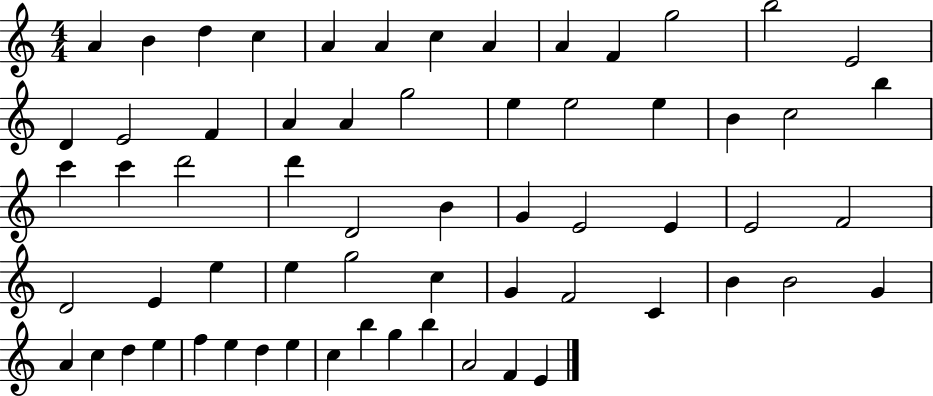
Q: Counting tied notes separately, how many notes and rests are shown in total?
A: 63